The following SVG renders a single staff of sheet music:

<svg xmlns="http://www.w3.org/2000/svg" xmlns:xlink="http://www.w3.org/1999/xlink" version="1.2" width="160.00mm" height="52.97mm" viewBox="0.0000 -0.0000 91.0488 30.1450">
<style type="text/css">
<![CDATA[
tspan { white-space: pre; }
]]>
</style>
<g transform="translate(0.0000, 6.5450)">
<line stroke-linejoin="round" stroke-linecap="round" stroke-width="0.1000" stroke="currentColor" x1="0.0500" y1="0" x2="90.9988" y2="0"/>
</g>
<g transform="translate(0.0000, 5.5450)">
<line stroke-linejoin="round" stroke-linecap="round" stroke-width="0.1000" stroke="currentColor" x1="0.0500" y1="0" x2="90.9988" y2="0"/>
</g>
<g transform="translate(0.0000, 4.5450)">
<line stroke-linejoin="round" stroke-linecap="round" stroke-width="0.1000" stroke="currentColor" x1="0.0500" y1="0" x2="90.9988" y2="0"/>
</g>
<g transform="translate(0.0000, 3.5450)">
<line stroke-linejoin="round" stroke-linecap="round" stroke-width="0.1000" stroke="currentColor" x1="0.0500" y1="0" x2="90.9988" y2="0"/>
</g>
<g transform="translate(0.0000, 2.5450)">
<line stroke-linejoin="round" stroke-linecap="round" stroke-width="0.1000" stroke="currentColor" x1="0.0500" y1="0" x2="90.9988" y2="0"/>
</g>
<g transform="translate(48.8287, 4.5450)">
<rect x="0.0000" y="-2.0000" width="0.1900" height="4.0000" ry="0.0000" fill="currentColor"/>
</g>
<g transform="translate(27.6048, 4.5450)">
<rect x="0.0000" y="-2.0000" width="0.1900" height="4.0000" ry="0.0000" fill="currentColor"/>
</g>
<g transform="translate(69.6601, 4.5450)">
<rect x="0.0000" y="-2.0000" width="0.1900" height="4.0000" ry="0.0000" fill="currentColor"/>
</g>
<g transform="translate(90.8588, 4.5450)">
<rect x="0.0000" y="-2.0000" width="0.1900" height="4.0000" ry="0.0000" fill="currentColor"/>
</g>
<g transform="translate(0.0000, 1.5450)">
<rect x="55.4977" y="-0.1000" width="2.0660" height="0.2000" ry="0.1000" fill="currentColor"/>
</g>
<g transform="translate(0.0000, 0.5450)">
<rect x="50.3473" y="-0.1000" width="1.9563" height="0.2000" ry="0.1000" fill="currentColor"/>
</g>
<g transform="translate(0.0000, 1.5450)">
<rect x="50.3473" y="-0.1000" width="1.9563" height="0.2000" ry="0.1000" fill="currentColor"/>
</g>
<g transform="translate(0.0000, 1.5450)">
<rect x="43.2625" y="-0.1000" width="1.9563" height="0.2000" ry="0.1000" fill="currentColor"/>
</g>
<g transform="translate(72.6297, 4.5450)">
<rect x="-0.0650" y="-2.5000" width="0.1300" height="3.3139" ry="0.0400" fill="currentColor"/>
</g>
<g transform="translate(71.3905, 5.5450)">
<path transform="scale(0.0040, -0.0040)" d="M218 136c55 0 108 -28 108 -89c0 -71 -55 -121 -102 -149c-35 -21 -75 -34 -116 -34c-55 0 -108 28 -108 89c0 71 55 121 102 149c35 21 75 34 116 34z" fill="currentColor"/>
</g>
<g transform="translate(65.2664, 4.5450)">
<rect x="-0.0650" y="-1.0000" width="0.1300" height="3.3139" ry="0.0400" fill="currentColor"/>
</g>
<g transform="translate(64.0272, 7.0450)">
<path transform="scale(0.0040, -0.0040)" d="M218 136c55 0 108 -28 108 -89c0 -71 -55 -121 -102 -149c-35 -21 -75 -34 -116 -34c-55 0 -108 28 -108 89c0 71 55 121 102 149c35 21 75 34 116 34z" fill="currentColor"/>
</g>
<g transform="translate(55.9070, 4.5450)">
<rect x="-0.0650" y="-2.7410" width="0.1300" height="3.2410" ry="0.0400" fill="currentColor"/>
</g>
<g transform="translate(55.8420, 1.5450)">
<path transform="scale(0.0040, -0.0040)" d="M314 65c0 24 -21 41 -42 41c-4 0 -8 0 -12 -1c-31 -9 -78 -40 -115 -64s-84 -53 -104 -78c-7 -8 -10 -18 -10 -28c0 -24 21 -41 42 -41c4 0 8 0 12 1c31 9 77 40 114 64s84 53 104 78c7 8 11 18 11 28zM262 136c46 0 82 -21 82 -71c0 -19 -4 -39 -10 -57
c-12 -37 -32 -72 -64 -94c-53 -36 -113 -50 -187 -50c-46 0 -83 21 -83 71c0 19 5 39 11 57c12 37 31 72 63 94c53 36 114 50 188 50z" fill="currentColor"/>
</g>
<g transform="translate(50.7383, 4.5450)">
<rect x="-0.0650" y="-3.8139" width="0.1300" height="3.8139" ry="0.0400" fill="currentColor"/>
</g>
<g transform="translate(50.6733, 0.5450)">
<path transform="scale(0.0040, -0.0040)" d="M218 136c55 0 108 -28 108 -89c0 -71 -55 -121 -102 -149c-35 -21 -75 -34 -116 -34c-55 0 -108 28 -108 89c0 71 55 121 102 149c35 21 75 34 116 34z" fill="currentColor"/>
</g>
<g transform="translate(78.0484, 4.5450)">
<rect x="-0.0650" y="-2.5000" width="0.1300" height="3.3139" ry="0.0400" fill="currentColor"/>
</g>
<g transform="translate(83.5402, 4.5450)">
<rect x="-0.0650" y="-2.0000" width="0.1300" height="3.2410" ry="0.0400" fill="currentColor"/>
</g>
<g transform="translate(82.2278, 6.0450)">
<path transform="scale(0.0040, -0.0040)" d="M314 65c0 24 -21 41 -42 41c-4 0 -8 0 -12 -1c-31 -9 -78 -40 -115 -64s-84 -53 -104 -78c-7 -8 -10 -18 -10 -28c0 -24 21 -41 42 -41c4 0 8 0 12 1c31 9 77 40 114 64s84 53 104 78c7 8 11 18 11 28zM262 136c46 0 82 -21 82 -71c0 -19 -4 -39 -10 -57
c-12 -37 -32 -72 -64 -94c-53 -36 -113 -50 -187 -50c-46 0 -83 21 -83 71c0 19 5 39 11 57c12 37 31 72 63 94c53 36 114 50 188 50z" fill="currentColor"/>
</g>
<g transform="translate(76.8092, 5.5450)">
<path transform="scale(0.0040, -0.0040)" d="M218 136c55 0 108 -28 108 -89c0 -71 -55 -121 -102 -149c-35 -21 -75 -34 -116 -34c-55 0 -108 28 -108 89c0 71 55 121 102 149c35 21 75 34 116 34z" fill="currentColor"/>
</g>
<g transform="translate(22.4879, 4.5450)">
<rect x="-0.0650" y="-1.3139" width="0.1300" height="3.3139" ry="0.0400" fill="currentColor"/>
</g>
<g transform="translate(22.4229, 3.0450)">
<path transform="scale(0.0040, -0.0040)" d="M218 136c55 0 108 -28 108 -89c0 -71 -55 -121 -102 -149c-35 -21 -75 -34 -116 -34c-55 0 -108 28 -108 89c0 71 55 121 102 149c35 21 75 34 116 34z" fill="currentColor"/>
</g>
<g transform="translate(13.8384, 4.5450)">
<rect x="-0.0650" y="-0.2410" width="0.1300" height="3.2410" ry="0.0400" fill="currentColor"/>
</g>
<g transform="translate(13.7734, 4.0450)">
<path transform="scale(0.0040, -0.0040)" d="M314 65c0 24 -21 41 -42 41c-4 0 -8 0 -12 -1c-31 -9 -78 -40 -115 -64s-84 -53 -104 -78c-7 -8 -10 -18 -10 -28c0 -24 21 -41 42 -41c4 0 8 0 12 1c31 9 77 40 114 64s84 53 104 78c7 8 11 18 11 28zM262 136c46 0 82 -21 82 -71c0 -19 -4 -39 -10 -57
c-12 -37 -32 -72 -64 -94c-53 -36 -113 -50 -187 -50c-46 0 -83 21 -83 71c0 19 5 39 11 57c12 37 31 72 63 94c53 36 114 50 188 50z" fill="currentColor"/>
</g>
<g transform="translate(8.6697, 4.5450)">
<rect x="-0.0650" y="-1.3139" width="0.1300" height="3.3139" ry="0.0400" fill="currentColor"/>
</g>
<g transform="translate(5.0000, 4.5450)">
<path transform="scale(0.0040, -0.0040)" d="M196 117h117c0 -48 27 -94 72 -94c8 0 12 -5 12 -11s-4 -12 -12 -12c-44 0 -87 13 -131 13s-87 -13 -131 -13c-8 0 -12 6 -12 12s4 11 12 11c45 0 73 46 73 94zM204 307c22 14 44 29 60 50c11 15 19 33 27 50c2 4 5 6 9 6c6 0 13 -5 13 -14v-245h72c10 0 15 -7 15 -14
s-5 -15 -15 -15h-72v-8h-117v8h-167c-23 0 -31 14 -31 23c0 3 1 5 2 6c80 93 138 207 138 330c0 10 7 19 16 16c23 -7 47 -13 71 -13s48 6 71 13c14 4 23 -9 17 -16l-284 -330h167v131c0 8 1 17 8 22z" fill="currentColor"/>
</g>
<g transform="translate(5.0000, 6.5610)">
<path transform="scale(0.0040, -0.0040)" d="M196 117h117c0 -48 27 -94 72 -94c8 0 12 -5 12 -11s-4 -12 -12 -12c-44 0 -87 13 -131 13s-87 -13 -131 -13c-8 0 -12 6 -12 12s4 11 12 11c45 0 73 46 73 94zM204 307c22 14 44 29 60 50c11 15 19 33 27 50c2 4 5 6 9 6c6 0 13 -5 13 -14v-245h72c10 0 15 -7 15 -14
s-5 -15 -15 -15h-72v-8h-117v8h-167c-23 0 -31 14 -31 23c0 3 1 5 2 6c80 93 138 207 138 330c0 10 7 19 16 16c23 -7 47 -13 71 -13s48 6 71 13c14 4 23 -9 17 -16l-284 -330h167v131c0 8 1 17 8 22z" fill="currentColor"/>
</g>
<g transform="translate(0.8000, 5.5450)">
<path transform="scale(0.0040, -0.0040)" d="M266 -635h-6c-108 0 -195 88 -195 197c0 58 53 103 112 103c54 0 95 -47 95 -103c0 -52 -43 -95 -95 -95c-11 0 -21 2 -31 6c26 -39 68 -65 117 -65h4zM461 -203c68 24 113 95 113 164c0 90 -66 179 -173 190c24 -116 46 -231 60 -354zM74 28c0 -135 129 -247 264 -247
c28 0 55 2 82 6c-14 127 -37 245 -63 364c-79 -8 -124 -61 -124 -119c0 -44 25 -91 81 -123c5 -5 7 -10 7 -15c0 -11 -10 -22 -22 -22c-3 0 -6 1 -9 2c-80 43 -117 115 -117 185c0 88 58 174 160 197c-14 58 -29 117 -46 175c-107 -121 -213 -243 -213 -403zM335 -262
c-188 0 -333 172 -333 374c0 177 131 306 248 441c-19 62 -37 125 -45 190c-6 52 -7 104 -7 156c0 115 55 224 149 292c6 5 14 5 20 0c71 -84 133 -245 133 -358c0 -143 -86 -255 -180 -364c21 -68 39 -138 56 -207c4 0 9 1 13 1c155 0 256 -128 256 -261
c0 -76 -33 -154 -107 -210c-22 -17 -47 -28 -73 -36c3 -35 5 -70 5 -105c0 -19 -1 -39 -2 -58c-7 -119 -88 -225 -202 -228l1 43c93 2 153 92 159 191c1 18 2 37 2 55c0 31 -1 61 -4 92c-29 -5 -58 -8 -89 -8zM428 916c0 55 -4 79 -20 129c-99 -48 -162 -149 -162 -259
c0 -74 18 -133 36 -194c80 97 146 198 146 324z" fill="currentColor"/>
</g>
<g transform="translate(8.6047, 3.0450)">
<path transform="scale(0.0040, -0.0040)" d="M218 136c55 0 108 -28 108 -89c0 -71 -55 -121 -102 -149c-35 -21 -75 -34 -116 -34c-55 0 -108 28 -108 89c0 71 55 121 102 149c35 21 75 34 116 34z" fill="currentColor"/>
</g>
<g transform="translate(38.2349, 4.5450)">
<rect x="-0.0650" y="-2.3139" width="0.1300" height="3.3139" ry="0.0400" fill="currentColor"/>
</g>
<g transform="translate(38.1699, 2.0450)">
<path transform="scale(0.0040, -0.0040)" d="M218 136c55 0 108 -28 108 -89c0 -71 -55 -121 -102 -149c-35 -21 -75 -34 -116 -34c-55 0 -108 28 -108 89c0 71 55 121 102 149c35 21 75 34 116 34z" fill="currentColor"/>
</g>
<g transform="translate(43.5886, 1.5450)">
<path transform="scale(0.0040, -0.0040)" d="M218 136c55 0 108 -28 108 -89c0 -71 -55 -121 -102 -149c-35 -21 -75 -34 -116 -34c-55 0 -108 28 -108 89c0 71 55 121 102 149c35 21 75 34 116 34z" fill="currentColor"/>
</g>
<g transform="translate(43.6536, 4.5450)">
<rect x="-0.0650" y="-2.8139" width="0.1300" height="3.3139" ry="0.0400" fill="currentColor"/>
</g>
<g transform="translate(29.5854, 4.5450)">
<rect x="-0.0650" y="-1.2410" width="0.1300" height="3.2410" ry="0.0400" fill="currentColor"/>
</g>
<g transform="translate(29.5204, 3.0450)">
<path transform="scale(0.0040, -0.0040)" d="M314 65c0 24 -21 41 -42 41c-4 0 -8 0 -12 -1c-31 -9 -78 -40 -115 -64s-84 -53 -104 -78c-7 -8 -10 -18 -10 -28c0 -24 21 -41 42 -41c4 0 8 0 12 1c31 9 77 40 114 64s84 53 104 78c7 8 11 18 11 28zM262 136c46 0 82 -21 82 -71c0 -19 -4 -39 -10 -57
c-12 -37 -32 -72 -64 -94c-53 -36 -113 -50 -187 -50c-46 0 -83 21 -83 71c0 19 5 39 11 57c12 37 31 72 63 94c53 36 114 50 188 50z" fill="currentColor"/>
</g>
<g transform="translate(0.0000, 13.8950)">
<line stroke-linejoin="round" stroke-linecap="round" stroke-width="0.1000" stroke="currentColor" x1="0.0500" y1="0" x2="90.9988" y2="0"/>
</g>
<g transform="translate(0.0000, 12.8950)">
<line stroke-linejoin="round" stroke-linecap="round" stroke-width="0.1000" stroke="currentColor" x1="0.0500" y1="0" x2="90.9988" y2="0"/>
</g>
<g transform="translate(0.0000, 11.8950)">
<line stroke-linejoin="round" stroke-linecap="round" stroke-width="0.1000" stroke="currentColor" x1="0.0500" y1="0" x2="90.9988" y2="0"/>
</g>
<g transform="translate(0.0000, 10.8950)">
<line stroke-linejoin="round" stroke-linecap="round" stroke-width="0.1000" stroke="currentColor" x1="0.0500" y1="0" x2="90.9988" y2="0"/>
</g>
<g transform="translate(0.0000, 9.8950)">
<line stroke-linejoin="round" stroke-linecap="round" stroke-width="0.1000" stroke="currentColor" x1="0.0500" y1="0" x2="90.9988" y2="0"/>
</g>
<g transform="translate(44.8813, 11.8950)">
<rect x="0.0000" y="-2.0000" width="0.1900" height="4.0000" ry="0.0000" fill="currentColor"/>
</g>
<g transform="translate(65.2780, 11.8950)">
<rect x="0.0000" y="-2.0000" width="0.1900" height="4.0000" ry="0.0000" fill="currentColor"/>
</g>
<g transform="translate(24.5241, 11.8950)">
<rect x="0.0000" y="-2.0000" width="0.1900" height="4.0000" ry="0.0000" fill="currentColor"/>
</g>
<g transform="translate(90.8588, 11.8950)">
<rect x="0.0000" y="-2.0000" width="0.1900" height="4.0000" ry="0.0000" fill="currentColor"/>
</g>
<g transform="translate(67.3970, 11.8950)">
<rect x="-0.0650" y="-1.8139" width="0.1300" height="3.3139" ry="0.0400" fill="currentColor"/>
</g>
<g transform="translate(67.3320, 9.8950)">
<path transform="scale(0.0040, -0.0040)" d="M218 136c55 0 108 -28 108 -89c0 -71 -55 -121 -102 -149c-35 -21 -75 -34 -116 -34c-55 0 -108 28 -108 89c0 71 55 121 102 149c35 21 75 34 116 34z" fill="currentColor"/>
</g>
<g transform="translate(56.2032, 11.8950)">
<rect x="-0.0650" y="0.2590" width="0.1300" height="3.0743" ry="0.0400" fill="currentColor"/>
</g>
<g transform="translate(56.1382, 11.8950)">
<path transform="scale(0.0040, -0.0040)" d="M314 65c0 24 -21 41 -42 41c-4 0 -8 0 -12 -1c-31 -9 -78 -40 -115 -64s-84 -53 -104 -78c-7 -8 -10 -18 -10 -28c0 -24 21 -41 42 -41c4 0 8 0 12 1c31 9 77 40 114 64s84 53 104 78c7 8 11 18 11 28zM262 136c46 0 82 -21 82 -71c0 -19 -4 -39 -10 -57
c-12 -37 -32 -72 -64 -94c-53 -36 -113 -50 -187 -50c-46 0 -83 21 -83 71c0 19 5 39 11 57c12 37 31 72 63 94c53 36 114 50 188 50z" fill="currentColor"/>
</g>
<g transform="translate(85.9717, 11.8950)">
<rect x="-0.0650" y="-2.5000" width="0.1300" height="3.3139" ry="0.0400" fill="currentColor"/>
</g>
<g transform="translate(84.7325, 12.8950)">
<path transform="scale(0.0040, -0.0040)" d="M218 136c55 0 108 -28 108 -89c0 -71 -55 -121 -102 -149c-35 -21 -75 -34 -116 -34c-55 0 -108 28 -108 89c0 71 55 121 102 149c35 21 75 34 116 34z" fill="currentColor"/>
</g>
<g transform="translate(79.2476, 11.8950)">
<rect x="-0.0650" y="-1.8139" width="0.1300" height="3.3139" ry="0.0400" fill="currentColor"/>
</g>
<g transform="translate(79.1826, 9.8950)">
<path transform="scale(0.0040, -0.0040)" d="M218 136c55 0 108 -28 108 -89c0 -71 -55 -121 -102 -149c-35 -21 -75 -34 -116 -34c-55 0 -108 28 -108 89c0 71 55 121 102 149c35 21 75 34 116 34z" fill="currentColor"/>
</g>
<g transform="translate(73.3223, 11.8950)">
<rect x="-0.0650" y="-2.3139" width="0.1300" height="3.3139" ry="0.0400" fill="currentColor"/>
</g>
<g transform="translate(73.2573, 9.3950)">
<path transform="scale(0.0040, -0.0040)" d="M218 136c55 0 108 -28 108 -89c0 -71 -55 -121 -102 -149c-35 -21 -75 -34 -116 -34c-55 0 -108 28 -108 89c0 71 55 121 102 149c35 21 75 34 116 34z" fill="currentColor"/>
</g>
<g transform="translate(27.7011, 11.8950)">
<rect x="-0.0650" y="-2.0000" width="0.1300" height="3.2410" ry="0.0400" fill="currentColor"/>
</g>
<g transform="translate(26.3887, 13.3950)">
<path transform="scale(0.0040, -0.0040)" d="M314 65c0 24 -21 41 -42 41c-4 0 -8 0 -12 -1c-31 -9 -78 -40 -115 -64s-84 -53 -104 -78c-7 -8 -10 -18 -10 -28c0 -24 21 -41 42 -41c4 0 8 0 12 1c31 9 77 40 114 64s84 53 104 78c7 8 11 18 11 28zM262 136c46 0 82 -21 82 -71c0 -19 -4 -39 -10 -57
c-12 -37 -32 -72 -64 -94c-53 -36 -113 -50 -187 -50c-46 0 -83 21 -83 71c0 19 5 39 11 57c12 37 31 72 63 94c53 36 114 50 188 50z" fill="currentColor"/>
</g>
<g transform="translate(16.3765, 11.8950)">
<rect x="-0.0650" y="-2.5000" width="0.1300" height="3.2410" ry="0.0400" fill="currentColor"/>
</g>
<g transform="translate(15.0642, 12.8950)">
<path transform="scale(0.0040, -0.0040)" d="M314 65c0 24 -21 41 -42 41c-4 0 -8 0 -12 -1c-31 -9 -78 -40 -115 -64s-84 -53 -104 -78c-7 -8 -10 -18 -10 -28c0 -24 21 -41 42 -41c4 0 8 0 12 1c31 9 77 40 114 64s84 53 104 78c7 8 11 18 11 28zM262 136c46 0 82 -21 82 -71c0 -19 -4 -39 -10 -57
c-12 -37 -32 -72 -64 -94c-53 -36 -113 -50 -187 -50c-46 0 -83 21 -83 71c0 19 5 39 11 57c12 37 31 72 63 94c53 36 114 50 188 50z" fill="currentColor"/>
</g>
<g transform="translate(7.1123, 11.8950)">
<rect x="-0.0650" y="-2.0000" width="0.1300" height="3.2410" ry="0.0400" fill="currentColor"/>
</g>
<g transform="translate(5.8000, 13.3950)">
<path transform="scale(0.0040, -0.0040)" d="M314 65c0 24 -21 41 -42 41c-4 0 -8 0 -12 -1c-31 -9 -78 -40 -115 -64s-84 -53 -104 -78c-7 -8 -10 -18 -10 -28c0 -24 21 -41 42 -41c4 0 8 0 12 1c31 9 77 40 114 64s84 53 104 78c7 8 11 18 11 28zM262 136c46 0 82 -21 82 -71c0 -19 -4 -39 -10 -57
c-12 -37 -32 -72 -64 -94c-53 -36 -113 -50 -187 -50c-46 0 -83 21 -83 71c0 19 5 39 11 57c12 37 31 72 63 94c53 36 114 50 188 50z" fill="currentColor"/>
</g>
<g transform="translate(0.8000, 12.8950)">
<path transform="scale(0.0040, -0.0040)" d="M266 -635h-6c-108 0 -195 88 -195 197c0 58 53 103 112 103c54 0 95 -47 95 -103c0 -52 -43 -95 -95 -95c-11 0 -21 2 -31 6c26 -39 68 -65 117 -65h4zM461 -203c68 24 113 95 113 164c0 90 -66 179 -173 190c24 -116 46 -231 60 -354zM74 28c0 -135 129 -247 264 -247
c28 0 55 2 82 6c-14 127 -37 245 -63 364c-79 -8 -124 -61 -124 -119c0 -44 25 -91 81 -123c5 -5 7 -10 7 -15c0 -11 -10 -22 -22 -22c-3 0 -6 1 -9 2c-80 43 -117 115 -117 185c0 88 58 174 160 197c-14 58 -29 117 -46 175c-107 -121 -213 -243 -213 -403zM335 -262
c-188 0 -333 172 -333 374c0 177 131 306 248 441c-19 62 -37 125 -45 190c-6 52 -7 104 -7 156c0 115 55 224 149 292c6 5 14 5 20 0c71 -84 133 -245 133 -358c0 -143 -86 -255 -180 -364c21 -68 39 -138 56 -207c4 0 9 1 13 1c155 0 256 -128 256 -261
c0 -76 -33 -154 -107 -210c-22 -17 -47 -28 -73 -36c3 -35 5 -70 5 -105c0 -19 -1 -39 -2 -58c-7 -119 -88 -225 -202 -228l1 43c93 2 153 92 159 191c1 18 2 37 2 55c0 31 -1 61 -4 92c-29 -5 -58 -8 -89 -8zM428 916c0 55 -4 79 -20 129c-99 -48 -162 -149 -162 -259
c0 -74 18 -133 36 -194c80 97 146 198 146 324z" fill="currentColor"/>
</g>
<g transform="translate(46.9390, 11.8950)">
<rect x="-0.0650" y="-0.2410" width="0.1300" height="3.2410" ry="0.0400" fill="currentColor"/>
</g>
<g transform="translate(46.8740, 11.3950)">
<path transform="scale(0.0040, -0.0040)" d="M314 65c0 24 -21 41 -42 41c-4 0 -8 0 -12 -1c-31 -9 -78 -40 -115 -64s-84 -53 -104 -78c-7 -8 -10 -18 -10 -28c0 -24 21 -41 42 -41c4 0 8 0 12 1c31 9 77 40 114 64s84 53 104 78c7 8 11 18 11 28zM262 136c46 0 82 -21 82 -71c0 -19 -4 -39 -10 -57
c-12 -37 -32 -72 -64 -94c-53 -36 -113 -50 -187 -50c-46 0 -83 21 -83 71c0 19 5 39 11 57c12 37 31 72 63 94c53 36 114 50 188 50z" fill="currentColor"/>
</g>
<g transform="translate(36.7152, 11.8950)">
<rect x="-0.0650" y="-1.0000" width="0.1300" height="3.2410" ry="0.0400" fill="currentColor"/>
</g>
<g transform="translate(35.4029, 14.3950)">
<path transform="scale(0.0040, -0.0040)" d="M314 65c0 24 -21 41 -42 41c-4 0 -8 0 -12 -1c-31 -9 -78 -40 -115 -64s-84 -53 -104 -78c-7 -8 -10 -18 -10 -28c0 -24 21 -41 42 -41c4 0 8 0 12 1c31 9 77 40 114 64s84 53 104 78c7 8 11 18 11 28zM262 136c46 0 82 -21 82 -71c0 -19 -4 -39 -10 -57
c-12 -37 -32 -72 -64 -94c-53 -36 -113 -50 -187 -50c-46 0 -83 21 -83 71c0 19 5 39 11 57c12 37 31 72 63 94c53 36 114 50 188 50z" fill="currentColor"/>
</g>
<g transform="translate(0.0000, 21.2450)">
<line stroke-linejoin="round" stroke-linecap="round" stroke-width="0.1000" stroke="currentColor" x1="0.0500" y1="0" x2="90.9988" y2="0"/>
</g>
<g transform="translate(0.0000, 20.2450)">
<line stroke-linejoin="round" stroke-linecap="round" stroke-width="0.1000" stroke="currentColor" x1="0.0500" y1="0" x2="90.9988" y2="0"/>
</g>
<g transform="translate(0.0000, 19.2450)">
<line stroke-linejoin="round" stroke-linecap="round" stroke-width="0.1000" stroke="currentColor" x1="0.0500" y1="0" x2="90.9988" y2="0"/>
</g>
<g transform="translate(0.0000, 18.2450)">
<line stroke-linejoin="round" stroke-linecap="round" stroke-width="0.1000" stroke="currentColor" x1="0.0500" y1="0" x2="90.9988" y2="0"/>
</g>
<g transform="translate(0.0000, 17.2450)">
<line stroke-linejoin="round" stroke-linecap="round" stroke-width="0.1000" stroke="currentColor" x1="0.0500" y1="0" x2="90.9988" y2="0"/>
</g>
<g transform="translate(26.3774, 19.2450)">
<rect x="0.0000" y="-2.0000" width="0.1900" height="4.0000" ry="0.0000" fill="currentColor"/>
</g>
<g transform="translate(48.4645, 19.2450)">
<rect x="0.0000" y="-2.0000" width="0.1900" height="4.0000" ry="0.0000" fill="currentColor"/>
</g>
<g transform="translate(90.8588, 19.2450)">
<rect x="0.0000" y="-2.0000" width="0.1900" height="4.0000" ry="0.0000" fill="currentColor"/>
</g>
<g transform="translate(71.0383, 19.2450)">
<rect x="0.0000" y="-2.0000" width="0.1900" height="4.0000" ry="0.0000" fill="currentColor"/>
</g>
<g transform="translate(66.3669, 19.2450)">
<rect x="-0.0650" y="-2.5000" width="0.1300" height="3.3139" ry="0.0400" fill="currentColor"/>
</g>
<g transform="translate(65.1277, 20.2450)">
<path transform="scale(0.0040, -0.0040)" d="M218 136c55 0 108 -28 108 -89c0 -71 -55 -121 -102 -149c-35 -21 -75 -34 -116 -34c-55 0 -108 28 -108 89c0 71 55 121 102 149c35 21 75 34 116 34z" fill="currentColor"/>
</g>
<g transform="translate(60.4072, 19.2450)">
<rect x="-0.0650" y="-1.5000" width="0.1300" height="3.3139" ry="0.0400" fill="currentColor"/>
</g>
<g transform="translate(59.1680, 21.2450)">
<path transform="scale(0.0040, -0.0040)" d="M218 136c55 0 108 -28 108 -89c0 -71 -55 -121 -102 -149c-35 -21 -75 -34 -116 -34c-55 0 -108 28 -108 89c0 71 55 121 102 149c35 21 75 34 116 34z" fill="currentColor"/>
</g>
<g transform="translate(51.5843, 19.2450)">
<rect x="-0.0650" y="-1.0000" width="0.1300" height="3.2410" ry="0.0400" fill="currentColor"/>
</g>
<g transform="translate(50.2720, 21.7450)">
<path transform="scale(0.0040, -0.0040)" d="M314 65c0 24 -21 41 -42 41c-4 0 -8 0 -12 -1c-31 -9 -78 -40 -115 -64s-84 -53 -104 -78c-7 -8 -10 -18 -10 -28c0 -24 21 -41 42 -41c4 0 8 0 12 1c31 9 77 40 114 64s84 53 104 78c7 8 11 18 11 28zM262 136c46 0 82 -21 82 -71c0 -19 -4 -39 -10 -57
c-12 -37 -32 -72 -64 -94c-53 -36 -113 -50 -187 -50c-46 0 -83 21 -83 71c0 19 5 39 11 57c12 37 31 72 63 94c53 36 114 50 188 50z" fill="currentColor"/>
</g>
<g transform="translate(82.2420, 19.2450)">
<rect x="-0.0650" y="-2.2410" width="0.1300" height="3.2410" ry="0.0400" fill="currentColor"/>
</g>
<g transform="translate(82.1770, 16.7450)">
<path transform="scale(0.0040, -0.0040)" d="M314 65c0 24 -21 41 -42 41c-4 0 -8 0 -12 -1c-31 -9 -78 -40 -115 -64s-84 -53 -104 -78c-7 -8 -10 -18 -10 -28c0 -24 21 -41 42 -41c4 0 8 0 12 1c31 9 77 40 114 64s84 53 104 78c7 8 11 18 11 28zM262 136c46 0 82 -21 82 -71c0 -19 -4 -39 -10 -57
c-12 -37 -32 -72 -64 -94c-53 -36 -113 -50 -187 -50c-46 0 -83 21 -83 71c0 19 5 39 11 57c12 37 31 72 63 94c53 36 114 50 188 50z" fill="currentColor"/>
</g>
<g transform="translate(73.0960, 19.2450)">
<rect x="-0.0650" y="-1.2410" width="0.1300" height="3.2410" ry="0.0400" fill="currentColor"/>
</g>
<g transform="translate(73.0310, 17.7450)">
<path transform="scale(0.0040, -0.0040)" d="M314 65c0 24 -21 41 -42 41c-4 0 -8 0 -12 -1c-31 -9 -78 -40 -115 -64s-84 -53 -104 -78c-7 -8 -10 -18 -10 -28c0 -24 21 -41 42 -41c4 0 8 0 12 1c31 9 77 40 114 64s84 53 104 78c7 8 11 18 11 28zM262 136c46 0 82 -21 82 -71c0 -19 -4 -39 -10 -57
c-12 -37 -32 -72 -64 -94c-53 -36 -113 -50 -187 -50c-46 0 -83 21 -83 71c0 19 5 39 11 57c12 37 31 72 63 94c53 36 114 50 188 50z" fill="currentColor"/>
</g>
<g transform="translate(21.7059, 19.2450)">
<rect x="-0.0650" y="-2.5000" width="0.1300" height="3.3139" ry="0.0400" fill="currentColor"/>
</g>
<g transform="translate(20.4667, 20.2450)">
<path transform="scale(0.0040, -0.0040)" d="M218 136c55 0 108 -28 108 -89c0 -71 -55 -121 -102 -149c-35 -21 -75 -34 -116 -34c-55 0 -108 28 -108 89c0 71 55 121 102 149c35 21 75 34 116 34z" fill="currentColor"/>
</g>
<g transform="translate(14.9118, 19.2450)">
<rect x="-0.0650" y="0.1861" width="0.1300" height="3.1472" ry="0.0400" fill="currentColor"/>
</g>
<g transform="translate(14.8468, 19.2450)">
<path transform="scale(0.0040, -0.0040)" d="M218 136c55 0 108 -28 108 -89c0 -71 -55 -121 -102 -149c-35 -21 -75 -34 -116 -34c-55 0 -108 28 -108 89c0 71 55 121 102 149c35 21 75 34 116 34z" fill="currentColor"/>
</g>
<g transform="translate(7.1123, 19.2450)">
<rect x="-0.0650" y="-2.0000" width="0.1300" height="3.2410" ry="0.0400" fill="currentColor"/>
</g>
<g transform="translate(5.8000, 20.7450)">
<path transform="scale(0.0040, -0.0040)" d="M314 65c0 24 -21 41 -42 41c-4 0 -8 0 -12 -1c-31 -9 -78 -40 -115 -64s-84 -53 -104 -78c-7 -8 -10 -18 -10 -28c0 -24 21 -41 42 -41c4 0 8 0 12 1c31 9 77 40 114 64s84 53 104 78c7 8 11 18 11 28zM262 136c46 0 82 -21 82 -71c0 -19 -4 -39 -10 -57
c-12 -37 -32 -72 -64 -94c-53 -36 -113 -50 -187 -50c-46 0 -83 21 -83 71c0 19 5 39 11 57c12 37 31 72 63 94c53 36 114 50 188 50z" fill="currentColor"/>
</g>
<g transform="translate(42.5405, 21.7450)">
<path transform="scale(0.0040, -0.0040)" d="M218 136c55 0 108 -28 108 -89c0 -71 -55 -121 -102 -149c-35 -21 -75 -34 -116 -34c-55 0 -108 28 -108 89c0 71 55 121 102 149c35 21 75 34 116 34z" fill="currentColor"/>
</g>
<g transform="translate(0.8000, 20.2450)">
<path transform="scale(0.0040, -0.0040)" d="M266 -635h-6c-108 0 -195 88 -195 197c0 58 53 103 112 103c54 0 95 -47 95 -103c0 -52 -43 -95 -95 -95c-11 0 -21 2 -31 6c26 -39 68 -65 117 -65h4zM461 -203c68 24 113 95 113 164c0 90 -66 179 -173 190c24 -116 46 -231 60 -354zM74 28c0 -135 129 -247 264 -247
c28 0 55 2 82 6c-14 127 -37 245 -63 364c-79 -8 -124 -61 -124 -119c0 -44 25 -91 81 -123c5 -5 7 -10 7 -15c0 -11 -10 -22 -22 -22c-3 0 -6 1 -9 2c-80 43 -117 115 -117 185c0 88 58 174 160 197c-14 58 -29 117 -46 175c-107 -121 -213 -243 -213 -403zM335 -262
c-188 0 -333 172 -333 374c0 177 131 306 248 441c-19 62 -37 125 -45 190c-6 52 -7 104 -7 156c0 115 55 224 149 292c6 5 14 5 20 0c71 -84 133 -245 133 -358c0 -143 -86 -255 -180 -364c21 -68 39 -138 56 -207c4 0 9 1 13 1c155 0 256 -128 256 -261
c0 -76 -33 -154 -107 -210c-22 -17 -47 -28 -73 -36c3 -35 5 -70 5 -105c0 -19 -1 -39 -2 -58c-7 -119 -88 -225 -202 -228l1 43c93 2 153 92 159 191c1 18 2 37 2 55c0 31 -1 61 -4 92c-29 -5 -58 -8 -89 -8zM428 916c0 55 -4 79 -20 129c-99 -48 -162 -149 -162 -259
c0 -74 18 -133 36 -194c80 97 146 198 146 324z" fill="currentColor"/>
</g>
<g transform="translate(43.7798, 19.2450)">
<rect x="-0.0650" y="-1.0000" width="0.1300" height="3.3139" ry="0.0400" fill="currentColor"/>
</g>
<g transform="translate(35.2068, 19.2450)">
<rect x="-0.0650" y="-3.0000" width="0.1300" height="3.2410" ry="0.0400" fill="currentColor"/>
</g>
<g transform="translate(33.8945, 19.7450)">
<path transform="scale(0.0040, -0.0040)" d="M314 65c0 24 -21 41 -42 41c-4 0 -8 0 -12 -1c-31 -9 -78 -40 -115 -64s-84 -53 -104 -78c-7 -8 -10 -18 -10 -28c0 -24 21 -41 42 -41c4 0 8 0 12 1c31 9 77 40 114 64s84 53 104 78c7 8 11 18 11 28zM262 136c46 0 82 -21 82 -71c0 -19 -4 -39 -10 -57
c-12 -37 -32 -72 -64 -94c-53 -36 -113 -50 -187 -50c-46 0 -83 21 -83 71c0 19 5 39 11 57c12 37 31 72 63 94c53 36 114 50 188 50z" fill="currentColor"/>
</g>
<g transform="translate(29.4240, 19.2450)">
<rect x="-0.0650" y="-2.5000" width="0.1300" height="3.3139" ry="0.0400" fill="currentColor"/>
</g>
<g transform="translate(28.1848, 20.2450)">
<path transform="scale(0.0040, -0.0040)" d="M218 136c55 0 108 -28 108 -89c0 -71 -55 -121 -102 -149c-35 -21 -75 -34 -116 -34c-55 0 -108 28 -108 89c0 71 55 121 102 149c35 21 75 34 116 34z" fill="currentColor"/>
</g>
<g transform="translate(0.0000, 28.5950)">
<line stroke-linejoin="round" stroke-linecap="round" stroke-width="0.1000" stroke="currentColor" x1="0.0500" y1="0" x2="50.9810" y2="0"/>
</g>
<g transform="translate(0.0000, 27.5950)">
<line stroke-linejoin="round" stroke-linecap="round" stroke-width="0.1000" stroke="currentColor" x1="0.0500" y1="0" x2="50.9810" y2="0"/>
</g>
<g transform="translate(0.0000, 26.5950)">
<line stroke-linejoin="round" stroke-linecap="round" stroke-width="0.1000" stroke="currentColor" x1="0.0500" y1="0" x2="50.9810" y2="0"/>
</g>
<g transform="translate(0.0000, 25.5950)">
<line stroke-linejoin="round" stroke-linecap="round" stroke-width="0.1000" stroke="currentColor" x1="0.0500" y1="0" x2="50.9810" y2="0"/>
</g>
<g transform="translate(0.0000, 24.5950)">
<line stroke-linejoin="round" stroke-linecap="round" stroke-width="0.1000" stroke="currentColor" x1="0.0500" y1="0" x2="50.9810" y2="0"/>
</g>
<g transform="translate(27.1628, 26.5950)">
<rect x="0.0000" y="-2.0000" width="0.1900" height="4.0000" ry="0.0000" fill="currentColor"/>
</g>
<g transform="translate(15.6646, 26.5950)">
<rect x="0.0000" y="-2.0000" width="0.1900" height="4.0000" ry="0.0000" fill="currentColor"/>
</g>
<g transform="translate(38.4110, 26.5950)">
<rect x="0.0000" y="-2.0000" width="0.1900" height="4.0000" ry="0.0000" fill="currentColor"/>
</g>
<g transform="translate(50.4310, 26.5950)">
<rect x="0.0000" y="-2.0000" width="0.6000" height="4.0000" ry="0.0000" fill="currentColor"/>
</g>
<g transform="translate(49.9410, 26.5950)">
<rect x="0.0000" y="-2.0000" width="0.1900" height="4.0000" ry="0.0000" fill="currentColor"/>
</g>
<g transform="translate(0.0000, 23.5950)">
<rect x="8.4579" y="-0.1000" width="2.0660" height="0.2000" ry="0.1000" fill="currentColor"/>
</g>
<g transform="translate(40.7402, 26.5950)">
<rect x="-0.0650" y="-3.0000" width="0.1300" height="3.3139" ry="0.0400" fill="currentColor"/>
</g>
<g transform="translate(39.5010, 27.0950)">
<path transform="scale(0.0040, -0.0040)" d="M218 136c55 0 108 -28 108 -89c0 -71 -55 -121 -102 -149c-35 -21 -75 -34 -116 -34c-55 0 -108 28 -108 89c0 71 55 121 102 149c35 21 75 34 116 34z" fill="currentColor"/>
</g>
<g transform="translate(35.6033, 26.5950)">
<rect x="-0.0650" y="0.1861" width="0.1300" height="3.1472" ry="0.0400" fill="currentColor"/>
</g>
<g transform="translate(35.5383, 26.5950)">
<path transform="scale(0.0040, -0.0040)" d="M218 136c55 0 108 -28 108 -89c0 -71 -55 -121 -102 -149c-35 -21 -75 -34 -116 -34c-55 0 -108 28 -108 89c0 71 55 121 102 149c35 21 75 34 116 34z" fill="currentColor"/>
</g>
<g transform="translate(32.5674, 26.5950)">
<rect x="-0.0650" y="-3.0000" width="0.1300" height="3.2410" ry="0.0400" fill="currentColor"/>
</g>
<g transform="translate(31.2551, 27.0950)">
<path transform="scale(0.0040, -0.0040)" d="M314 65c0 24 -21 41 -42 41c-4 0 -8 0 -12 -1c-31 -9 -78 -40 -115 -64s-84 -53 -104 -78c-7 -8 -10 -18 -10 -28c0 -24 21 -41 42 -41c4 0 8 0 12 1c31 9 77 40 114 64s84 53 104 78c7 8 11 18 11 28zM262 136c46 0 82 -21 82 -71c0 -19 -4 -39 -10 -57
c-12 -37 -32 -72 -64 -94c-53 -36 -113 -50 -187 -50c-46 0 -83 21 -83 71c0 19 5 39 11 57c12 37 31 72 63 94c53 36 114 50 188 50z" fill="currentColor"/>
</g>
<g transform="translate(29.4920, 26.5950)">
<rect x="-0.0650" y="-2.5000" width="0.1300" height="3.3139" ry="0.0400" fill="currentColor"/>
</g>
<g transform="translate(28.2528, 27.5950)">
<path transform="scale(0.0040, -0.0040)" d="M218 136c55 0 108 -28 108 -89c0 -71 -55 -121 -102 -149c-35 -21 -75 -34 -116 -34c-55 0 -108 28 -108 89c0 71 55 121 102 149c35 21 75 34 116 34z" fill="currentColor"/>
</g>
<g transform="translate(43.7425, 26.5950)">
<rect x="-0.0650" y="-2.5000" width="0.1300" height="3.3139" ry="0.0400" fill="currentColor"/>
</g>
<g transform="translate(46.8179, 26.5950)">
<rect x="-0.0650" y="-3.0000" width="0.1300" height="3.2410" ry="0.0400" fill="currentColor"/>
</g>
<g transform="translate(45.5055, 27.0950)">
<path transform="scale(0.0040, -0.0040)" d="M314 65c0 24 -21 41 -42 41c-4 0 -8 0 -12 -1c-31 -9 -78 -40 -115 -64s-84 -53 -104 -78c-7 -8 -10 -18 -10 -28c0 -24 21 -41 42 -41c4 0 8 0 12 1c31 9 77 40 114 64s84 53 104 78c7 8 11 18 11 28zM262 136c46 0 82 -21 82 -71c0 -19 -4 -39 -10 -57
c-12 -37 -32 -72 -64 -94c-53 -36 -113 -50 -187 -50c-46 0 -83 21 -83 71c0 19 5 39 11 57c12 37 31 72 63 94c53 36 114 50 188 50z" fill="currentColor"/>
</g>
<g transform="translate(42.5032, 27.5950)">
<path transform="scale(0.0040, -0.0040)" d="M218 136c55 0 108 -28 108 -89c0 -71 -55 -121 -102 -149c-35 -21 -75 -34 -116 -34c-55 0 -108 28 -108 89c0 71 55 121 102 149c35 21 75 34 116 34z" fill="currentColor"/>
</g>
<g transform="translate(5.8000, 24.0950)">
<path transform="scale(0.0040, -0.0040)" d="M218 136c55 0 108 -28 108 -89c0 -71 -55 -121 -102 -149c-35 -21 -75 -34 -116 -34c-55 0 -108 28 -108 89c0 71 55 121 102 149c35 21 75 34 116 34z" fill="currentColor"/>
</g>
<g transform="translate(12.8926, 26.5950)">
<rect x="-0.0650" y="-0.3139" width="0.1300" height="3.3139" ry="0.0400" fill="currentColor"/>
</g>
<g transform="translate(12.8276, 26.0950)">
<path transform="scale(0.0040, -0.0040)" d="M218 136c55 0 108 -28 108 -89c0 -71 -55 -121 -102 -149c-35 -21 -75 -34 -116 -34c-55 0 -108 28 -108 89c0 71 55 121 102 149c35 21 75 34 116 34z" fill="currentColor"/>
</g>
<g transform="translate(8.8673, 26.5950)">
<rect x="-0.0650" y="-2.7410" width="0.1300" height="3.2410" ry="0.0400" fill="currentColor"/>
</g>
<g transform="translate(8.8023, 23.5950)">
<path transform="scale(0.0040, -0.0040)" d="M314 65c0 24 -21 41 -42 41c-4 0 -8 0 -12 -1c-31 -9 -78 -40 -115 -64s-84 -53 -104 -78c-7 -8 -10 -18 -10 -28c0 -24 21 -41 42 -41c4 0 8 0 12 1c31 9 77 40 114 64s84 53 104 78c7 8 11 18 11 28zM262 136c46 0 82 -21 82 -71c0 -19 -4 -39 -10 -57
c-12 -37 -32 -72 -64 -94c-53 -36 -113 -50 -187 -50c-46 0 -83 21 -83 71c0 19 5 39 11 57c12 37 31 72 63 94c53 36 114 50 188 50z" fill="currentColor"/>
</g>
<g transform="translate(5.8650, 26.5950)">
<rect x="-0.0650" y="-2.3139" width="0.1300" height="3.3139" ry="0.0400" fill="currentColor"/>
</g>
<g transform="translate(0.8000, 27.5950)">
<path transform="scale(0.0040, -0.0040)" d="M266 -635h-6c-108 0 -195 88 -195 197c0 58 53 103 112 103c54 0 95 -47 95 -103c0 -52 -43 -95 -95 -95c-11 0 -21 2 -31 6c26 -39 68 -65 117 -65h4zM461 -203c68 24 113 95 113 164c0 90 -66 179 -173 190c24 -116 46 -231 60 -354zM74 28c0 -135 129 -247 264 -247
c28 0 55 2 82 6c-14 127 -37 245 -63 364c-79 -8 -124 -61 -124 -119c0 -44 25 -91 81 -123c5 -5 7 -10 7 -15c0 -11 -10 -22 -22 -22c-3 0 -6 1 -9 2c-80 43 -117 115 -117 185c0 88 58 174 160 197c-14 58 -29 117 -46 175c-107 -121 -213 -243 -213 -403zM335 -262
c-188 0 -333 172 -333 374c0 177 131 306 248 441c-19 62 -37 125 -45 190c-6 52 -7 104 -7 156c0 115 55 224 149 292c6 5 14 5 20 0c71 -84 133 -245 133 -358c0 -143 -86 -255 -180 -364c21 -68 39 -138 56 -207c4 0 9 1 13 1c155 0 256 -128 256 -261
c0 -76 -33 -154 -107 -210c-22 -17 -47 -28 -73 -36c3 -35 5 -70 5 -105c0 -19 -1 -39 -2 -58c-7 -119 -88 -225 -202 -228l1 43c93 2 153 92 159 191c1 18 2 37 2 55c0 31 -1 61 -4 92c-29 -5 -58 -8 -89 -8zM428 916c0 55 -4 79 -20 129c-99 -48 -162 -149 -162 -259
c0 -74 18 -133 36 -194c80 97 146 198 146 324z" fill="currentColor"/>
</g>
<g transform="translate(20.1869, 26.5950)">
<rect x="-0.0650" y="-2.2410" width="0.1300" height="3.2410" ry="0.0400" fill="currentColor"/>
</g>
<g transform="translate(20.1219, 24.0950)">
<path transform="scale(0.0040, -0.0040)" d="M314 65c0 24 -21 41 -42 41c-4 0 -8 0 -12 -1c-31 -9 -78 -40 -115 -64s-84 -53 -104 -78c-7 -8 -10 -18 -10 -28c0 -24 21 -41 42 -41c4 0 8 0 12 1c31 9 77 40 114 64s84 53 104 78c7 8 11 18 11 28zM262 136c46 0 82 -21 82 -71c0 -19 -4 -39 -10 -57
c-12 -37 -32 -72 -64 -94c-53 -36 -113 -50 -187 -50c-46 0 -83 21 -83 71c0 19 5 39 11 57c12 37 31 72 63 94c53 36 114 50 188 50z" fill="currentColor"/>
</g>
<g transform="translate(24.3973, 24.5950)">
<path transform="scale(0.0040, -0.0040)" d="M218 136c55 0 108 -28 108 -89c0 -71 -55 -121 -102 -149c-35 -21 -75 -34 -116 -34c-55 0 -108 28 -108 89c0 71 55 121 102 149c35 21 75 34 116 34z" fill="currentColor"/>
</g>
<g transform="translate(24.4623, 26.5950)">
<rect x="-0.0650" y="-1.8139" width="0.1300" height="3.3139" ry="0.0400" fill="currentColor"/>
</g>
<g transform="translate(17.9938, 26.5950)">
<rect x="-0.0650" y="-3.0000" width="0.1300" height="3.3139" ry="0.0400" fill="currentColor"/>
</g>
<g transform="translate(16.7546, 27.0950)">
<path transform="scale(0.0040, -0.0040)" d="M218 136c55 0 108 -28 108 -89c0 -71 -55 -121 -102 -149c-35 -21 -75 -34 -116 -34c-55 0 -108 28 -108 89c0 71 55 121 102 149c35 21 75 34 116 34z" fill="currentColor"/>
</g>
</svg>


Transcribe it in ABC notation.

X:1
T:
M:4/4
L:1/8
K:C
e2 c4 e2 | e4 g2 a2 | c'2 a4 D2 | G2 G2 F4 |
F4 G4 | F4 D4 | c4 B4 | f2 g2 f2 G2 |
F4 B2 G2 | G2 A4 D2 | D4 E2 G2 | e4 g4 |
g2 a4 c2 | A2 g4 f2 | G2 A4 B2 | A2 G2 A4 |]